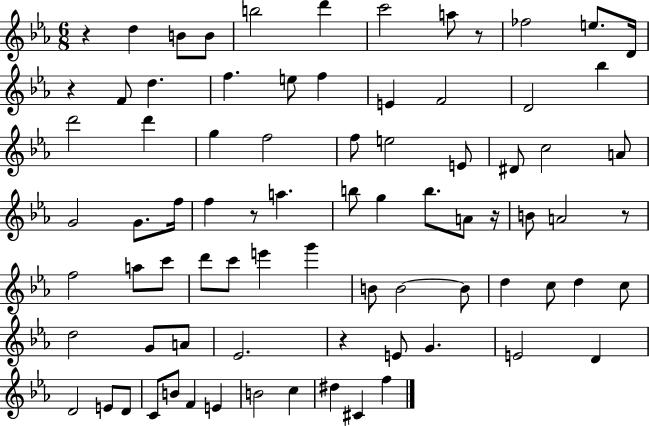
R/q D5/q B4/e B4/e B5/h D6/q C6/h A5/e R/e Fb5/h E5/e. D4/s R/q F4/e D5/q. F5/q. E5/e F5/q E4/q F4/h D4/h Bb5/q D6/h D6/q G5/q F5/h F5/e E5/h E4/e D#4/e C5/h A4/e G4/h G4/e. F5/s F5/q R/e A5/q. B5/e G5/q B5/e. A4/e R/s B4/e A4/h R/e F5/h A5/e C6/e D6/e C6/e E6/q G6/q B4/e B4/h B4/e D5/q C5/e D5/q C5/e D5/h G4/e A4/e Eb4/h. R/q E4/e G4/q. E4/h D4/q D4/h E4/e D4/e C4/e B4/e F4/q E4/q B4/h C5/q D#5/q C#4/q F5/q